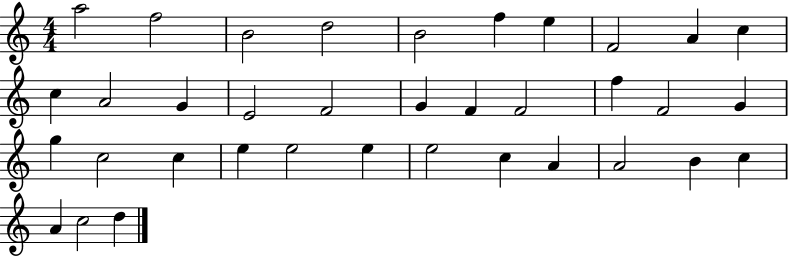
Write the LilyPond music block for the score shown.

{
  \clef treble
  \numericTimeSignature
  \time 4/4
  \key c \major
  a''2 f''2 | b'2 d''2 | b'2 f''4 e''4 | f'2 a'4 c''4 | \break c''4 a'2 g'4 | e'2 f'2 | g'4 f'4 f'2 | f''4 f'2 g'4 | \break g''4 c''2 c''4 | e''4 e''2 e''4 | e''2 c''4 a'4 | a'2 b'4 c''4 | \break a'4 c''2 d''4 | \bar "|."
}